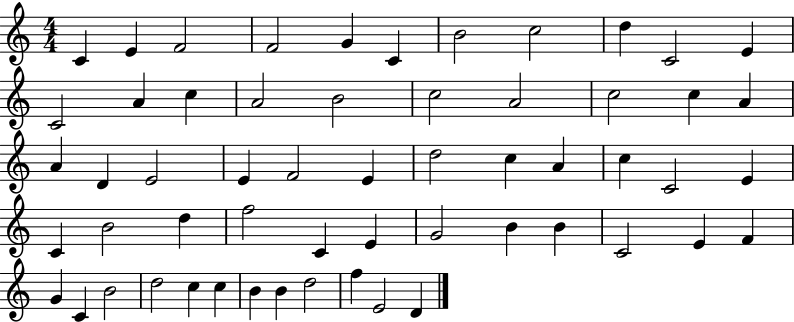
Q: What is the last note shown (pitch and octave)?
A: D4